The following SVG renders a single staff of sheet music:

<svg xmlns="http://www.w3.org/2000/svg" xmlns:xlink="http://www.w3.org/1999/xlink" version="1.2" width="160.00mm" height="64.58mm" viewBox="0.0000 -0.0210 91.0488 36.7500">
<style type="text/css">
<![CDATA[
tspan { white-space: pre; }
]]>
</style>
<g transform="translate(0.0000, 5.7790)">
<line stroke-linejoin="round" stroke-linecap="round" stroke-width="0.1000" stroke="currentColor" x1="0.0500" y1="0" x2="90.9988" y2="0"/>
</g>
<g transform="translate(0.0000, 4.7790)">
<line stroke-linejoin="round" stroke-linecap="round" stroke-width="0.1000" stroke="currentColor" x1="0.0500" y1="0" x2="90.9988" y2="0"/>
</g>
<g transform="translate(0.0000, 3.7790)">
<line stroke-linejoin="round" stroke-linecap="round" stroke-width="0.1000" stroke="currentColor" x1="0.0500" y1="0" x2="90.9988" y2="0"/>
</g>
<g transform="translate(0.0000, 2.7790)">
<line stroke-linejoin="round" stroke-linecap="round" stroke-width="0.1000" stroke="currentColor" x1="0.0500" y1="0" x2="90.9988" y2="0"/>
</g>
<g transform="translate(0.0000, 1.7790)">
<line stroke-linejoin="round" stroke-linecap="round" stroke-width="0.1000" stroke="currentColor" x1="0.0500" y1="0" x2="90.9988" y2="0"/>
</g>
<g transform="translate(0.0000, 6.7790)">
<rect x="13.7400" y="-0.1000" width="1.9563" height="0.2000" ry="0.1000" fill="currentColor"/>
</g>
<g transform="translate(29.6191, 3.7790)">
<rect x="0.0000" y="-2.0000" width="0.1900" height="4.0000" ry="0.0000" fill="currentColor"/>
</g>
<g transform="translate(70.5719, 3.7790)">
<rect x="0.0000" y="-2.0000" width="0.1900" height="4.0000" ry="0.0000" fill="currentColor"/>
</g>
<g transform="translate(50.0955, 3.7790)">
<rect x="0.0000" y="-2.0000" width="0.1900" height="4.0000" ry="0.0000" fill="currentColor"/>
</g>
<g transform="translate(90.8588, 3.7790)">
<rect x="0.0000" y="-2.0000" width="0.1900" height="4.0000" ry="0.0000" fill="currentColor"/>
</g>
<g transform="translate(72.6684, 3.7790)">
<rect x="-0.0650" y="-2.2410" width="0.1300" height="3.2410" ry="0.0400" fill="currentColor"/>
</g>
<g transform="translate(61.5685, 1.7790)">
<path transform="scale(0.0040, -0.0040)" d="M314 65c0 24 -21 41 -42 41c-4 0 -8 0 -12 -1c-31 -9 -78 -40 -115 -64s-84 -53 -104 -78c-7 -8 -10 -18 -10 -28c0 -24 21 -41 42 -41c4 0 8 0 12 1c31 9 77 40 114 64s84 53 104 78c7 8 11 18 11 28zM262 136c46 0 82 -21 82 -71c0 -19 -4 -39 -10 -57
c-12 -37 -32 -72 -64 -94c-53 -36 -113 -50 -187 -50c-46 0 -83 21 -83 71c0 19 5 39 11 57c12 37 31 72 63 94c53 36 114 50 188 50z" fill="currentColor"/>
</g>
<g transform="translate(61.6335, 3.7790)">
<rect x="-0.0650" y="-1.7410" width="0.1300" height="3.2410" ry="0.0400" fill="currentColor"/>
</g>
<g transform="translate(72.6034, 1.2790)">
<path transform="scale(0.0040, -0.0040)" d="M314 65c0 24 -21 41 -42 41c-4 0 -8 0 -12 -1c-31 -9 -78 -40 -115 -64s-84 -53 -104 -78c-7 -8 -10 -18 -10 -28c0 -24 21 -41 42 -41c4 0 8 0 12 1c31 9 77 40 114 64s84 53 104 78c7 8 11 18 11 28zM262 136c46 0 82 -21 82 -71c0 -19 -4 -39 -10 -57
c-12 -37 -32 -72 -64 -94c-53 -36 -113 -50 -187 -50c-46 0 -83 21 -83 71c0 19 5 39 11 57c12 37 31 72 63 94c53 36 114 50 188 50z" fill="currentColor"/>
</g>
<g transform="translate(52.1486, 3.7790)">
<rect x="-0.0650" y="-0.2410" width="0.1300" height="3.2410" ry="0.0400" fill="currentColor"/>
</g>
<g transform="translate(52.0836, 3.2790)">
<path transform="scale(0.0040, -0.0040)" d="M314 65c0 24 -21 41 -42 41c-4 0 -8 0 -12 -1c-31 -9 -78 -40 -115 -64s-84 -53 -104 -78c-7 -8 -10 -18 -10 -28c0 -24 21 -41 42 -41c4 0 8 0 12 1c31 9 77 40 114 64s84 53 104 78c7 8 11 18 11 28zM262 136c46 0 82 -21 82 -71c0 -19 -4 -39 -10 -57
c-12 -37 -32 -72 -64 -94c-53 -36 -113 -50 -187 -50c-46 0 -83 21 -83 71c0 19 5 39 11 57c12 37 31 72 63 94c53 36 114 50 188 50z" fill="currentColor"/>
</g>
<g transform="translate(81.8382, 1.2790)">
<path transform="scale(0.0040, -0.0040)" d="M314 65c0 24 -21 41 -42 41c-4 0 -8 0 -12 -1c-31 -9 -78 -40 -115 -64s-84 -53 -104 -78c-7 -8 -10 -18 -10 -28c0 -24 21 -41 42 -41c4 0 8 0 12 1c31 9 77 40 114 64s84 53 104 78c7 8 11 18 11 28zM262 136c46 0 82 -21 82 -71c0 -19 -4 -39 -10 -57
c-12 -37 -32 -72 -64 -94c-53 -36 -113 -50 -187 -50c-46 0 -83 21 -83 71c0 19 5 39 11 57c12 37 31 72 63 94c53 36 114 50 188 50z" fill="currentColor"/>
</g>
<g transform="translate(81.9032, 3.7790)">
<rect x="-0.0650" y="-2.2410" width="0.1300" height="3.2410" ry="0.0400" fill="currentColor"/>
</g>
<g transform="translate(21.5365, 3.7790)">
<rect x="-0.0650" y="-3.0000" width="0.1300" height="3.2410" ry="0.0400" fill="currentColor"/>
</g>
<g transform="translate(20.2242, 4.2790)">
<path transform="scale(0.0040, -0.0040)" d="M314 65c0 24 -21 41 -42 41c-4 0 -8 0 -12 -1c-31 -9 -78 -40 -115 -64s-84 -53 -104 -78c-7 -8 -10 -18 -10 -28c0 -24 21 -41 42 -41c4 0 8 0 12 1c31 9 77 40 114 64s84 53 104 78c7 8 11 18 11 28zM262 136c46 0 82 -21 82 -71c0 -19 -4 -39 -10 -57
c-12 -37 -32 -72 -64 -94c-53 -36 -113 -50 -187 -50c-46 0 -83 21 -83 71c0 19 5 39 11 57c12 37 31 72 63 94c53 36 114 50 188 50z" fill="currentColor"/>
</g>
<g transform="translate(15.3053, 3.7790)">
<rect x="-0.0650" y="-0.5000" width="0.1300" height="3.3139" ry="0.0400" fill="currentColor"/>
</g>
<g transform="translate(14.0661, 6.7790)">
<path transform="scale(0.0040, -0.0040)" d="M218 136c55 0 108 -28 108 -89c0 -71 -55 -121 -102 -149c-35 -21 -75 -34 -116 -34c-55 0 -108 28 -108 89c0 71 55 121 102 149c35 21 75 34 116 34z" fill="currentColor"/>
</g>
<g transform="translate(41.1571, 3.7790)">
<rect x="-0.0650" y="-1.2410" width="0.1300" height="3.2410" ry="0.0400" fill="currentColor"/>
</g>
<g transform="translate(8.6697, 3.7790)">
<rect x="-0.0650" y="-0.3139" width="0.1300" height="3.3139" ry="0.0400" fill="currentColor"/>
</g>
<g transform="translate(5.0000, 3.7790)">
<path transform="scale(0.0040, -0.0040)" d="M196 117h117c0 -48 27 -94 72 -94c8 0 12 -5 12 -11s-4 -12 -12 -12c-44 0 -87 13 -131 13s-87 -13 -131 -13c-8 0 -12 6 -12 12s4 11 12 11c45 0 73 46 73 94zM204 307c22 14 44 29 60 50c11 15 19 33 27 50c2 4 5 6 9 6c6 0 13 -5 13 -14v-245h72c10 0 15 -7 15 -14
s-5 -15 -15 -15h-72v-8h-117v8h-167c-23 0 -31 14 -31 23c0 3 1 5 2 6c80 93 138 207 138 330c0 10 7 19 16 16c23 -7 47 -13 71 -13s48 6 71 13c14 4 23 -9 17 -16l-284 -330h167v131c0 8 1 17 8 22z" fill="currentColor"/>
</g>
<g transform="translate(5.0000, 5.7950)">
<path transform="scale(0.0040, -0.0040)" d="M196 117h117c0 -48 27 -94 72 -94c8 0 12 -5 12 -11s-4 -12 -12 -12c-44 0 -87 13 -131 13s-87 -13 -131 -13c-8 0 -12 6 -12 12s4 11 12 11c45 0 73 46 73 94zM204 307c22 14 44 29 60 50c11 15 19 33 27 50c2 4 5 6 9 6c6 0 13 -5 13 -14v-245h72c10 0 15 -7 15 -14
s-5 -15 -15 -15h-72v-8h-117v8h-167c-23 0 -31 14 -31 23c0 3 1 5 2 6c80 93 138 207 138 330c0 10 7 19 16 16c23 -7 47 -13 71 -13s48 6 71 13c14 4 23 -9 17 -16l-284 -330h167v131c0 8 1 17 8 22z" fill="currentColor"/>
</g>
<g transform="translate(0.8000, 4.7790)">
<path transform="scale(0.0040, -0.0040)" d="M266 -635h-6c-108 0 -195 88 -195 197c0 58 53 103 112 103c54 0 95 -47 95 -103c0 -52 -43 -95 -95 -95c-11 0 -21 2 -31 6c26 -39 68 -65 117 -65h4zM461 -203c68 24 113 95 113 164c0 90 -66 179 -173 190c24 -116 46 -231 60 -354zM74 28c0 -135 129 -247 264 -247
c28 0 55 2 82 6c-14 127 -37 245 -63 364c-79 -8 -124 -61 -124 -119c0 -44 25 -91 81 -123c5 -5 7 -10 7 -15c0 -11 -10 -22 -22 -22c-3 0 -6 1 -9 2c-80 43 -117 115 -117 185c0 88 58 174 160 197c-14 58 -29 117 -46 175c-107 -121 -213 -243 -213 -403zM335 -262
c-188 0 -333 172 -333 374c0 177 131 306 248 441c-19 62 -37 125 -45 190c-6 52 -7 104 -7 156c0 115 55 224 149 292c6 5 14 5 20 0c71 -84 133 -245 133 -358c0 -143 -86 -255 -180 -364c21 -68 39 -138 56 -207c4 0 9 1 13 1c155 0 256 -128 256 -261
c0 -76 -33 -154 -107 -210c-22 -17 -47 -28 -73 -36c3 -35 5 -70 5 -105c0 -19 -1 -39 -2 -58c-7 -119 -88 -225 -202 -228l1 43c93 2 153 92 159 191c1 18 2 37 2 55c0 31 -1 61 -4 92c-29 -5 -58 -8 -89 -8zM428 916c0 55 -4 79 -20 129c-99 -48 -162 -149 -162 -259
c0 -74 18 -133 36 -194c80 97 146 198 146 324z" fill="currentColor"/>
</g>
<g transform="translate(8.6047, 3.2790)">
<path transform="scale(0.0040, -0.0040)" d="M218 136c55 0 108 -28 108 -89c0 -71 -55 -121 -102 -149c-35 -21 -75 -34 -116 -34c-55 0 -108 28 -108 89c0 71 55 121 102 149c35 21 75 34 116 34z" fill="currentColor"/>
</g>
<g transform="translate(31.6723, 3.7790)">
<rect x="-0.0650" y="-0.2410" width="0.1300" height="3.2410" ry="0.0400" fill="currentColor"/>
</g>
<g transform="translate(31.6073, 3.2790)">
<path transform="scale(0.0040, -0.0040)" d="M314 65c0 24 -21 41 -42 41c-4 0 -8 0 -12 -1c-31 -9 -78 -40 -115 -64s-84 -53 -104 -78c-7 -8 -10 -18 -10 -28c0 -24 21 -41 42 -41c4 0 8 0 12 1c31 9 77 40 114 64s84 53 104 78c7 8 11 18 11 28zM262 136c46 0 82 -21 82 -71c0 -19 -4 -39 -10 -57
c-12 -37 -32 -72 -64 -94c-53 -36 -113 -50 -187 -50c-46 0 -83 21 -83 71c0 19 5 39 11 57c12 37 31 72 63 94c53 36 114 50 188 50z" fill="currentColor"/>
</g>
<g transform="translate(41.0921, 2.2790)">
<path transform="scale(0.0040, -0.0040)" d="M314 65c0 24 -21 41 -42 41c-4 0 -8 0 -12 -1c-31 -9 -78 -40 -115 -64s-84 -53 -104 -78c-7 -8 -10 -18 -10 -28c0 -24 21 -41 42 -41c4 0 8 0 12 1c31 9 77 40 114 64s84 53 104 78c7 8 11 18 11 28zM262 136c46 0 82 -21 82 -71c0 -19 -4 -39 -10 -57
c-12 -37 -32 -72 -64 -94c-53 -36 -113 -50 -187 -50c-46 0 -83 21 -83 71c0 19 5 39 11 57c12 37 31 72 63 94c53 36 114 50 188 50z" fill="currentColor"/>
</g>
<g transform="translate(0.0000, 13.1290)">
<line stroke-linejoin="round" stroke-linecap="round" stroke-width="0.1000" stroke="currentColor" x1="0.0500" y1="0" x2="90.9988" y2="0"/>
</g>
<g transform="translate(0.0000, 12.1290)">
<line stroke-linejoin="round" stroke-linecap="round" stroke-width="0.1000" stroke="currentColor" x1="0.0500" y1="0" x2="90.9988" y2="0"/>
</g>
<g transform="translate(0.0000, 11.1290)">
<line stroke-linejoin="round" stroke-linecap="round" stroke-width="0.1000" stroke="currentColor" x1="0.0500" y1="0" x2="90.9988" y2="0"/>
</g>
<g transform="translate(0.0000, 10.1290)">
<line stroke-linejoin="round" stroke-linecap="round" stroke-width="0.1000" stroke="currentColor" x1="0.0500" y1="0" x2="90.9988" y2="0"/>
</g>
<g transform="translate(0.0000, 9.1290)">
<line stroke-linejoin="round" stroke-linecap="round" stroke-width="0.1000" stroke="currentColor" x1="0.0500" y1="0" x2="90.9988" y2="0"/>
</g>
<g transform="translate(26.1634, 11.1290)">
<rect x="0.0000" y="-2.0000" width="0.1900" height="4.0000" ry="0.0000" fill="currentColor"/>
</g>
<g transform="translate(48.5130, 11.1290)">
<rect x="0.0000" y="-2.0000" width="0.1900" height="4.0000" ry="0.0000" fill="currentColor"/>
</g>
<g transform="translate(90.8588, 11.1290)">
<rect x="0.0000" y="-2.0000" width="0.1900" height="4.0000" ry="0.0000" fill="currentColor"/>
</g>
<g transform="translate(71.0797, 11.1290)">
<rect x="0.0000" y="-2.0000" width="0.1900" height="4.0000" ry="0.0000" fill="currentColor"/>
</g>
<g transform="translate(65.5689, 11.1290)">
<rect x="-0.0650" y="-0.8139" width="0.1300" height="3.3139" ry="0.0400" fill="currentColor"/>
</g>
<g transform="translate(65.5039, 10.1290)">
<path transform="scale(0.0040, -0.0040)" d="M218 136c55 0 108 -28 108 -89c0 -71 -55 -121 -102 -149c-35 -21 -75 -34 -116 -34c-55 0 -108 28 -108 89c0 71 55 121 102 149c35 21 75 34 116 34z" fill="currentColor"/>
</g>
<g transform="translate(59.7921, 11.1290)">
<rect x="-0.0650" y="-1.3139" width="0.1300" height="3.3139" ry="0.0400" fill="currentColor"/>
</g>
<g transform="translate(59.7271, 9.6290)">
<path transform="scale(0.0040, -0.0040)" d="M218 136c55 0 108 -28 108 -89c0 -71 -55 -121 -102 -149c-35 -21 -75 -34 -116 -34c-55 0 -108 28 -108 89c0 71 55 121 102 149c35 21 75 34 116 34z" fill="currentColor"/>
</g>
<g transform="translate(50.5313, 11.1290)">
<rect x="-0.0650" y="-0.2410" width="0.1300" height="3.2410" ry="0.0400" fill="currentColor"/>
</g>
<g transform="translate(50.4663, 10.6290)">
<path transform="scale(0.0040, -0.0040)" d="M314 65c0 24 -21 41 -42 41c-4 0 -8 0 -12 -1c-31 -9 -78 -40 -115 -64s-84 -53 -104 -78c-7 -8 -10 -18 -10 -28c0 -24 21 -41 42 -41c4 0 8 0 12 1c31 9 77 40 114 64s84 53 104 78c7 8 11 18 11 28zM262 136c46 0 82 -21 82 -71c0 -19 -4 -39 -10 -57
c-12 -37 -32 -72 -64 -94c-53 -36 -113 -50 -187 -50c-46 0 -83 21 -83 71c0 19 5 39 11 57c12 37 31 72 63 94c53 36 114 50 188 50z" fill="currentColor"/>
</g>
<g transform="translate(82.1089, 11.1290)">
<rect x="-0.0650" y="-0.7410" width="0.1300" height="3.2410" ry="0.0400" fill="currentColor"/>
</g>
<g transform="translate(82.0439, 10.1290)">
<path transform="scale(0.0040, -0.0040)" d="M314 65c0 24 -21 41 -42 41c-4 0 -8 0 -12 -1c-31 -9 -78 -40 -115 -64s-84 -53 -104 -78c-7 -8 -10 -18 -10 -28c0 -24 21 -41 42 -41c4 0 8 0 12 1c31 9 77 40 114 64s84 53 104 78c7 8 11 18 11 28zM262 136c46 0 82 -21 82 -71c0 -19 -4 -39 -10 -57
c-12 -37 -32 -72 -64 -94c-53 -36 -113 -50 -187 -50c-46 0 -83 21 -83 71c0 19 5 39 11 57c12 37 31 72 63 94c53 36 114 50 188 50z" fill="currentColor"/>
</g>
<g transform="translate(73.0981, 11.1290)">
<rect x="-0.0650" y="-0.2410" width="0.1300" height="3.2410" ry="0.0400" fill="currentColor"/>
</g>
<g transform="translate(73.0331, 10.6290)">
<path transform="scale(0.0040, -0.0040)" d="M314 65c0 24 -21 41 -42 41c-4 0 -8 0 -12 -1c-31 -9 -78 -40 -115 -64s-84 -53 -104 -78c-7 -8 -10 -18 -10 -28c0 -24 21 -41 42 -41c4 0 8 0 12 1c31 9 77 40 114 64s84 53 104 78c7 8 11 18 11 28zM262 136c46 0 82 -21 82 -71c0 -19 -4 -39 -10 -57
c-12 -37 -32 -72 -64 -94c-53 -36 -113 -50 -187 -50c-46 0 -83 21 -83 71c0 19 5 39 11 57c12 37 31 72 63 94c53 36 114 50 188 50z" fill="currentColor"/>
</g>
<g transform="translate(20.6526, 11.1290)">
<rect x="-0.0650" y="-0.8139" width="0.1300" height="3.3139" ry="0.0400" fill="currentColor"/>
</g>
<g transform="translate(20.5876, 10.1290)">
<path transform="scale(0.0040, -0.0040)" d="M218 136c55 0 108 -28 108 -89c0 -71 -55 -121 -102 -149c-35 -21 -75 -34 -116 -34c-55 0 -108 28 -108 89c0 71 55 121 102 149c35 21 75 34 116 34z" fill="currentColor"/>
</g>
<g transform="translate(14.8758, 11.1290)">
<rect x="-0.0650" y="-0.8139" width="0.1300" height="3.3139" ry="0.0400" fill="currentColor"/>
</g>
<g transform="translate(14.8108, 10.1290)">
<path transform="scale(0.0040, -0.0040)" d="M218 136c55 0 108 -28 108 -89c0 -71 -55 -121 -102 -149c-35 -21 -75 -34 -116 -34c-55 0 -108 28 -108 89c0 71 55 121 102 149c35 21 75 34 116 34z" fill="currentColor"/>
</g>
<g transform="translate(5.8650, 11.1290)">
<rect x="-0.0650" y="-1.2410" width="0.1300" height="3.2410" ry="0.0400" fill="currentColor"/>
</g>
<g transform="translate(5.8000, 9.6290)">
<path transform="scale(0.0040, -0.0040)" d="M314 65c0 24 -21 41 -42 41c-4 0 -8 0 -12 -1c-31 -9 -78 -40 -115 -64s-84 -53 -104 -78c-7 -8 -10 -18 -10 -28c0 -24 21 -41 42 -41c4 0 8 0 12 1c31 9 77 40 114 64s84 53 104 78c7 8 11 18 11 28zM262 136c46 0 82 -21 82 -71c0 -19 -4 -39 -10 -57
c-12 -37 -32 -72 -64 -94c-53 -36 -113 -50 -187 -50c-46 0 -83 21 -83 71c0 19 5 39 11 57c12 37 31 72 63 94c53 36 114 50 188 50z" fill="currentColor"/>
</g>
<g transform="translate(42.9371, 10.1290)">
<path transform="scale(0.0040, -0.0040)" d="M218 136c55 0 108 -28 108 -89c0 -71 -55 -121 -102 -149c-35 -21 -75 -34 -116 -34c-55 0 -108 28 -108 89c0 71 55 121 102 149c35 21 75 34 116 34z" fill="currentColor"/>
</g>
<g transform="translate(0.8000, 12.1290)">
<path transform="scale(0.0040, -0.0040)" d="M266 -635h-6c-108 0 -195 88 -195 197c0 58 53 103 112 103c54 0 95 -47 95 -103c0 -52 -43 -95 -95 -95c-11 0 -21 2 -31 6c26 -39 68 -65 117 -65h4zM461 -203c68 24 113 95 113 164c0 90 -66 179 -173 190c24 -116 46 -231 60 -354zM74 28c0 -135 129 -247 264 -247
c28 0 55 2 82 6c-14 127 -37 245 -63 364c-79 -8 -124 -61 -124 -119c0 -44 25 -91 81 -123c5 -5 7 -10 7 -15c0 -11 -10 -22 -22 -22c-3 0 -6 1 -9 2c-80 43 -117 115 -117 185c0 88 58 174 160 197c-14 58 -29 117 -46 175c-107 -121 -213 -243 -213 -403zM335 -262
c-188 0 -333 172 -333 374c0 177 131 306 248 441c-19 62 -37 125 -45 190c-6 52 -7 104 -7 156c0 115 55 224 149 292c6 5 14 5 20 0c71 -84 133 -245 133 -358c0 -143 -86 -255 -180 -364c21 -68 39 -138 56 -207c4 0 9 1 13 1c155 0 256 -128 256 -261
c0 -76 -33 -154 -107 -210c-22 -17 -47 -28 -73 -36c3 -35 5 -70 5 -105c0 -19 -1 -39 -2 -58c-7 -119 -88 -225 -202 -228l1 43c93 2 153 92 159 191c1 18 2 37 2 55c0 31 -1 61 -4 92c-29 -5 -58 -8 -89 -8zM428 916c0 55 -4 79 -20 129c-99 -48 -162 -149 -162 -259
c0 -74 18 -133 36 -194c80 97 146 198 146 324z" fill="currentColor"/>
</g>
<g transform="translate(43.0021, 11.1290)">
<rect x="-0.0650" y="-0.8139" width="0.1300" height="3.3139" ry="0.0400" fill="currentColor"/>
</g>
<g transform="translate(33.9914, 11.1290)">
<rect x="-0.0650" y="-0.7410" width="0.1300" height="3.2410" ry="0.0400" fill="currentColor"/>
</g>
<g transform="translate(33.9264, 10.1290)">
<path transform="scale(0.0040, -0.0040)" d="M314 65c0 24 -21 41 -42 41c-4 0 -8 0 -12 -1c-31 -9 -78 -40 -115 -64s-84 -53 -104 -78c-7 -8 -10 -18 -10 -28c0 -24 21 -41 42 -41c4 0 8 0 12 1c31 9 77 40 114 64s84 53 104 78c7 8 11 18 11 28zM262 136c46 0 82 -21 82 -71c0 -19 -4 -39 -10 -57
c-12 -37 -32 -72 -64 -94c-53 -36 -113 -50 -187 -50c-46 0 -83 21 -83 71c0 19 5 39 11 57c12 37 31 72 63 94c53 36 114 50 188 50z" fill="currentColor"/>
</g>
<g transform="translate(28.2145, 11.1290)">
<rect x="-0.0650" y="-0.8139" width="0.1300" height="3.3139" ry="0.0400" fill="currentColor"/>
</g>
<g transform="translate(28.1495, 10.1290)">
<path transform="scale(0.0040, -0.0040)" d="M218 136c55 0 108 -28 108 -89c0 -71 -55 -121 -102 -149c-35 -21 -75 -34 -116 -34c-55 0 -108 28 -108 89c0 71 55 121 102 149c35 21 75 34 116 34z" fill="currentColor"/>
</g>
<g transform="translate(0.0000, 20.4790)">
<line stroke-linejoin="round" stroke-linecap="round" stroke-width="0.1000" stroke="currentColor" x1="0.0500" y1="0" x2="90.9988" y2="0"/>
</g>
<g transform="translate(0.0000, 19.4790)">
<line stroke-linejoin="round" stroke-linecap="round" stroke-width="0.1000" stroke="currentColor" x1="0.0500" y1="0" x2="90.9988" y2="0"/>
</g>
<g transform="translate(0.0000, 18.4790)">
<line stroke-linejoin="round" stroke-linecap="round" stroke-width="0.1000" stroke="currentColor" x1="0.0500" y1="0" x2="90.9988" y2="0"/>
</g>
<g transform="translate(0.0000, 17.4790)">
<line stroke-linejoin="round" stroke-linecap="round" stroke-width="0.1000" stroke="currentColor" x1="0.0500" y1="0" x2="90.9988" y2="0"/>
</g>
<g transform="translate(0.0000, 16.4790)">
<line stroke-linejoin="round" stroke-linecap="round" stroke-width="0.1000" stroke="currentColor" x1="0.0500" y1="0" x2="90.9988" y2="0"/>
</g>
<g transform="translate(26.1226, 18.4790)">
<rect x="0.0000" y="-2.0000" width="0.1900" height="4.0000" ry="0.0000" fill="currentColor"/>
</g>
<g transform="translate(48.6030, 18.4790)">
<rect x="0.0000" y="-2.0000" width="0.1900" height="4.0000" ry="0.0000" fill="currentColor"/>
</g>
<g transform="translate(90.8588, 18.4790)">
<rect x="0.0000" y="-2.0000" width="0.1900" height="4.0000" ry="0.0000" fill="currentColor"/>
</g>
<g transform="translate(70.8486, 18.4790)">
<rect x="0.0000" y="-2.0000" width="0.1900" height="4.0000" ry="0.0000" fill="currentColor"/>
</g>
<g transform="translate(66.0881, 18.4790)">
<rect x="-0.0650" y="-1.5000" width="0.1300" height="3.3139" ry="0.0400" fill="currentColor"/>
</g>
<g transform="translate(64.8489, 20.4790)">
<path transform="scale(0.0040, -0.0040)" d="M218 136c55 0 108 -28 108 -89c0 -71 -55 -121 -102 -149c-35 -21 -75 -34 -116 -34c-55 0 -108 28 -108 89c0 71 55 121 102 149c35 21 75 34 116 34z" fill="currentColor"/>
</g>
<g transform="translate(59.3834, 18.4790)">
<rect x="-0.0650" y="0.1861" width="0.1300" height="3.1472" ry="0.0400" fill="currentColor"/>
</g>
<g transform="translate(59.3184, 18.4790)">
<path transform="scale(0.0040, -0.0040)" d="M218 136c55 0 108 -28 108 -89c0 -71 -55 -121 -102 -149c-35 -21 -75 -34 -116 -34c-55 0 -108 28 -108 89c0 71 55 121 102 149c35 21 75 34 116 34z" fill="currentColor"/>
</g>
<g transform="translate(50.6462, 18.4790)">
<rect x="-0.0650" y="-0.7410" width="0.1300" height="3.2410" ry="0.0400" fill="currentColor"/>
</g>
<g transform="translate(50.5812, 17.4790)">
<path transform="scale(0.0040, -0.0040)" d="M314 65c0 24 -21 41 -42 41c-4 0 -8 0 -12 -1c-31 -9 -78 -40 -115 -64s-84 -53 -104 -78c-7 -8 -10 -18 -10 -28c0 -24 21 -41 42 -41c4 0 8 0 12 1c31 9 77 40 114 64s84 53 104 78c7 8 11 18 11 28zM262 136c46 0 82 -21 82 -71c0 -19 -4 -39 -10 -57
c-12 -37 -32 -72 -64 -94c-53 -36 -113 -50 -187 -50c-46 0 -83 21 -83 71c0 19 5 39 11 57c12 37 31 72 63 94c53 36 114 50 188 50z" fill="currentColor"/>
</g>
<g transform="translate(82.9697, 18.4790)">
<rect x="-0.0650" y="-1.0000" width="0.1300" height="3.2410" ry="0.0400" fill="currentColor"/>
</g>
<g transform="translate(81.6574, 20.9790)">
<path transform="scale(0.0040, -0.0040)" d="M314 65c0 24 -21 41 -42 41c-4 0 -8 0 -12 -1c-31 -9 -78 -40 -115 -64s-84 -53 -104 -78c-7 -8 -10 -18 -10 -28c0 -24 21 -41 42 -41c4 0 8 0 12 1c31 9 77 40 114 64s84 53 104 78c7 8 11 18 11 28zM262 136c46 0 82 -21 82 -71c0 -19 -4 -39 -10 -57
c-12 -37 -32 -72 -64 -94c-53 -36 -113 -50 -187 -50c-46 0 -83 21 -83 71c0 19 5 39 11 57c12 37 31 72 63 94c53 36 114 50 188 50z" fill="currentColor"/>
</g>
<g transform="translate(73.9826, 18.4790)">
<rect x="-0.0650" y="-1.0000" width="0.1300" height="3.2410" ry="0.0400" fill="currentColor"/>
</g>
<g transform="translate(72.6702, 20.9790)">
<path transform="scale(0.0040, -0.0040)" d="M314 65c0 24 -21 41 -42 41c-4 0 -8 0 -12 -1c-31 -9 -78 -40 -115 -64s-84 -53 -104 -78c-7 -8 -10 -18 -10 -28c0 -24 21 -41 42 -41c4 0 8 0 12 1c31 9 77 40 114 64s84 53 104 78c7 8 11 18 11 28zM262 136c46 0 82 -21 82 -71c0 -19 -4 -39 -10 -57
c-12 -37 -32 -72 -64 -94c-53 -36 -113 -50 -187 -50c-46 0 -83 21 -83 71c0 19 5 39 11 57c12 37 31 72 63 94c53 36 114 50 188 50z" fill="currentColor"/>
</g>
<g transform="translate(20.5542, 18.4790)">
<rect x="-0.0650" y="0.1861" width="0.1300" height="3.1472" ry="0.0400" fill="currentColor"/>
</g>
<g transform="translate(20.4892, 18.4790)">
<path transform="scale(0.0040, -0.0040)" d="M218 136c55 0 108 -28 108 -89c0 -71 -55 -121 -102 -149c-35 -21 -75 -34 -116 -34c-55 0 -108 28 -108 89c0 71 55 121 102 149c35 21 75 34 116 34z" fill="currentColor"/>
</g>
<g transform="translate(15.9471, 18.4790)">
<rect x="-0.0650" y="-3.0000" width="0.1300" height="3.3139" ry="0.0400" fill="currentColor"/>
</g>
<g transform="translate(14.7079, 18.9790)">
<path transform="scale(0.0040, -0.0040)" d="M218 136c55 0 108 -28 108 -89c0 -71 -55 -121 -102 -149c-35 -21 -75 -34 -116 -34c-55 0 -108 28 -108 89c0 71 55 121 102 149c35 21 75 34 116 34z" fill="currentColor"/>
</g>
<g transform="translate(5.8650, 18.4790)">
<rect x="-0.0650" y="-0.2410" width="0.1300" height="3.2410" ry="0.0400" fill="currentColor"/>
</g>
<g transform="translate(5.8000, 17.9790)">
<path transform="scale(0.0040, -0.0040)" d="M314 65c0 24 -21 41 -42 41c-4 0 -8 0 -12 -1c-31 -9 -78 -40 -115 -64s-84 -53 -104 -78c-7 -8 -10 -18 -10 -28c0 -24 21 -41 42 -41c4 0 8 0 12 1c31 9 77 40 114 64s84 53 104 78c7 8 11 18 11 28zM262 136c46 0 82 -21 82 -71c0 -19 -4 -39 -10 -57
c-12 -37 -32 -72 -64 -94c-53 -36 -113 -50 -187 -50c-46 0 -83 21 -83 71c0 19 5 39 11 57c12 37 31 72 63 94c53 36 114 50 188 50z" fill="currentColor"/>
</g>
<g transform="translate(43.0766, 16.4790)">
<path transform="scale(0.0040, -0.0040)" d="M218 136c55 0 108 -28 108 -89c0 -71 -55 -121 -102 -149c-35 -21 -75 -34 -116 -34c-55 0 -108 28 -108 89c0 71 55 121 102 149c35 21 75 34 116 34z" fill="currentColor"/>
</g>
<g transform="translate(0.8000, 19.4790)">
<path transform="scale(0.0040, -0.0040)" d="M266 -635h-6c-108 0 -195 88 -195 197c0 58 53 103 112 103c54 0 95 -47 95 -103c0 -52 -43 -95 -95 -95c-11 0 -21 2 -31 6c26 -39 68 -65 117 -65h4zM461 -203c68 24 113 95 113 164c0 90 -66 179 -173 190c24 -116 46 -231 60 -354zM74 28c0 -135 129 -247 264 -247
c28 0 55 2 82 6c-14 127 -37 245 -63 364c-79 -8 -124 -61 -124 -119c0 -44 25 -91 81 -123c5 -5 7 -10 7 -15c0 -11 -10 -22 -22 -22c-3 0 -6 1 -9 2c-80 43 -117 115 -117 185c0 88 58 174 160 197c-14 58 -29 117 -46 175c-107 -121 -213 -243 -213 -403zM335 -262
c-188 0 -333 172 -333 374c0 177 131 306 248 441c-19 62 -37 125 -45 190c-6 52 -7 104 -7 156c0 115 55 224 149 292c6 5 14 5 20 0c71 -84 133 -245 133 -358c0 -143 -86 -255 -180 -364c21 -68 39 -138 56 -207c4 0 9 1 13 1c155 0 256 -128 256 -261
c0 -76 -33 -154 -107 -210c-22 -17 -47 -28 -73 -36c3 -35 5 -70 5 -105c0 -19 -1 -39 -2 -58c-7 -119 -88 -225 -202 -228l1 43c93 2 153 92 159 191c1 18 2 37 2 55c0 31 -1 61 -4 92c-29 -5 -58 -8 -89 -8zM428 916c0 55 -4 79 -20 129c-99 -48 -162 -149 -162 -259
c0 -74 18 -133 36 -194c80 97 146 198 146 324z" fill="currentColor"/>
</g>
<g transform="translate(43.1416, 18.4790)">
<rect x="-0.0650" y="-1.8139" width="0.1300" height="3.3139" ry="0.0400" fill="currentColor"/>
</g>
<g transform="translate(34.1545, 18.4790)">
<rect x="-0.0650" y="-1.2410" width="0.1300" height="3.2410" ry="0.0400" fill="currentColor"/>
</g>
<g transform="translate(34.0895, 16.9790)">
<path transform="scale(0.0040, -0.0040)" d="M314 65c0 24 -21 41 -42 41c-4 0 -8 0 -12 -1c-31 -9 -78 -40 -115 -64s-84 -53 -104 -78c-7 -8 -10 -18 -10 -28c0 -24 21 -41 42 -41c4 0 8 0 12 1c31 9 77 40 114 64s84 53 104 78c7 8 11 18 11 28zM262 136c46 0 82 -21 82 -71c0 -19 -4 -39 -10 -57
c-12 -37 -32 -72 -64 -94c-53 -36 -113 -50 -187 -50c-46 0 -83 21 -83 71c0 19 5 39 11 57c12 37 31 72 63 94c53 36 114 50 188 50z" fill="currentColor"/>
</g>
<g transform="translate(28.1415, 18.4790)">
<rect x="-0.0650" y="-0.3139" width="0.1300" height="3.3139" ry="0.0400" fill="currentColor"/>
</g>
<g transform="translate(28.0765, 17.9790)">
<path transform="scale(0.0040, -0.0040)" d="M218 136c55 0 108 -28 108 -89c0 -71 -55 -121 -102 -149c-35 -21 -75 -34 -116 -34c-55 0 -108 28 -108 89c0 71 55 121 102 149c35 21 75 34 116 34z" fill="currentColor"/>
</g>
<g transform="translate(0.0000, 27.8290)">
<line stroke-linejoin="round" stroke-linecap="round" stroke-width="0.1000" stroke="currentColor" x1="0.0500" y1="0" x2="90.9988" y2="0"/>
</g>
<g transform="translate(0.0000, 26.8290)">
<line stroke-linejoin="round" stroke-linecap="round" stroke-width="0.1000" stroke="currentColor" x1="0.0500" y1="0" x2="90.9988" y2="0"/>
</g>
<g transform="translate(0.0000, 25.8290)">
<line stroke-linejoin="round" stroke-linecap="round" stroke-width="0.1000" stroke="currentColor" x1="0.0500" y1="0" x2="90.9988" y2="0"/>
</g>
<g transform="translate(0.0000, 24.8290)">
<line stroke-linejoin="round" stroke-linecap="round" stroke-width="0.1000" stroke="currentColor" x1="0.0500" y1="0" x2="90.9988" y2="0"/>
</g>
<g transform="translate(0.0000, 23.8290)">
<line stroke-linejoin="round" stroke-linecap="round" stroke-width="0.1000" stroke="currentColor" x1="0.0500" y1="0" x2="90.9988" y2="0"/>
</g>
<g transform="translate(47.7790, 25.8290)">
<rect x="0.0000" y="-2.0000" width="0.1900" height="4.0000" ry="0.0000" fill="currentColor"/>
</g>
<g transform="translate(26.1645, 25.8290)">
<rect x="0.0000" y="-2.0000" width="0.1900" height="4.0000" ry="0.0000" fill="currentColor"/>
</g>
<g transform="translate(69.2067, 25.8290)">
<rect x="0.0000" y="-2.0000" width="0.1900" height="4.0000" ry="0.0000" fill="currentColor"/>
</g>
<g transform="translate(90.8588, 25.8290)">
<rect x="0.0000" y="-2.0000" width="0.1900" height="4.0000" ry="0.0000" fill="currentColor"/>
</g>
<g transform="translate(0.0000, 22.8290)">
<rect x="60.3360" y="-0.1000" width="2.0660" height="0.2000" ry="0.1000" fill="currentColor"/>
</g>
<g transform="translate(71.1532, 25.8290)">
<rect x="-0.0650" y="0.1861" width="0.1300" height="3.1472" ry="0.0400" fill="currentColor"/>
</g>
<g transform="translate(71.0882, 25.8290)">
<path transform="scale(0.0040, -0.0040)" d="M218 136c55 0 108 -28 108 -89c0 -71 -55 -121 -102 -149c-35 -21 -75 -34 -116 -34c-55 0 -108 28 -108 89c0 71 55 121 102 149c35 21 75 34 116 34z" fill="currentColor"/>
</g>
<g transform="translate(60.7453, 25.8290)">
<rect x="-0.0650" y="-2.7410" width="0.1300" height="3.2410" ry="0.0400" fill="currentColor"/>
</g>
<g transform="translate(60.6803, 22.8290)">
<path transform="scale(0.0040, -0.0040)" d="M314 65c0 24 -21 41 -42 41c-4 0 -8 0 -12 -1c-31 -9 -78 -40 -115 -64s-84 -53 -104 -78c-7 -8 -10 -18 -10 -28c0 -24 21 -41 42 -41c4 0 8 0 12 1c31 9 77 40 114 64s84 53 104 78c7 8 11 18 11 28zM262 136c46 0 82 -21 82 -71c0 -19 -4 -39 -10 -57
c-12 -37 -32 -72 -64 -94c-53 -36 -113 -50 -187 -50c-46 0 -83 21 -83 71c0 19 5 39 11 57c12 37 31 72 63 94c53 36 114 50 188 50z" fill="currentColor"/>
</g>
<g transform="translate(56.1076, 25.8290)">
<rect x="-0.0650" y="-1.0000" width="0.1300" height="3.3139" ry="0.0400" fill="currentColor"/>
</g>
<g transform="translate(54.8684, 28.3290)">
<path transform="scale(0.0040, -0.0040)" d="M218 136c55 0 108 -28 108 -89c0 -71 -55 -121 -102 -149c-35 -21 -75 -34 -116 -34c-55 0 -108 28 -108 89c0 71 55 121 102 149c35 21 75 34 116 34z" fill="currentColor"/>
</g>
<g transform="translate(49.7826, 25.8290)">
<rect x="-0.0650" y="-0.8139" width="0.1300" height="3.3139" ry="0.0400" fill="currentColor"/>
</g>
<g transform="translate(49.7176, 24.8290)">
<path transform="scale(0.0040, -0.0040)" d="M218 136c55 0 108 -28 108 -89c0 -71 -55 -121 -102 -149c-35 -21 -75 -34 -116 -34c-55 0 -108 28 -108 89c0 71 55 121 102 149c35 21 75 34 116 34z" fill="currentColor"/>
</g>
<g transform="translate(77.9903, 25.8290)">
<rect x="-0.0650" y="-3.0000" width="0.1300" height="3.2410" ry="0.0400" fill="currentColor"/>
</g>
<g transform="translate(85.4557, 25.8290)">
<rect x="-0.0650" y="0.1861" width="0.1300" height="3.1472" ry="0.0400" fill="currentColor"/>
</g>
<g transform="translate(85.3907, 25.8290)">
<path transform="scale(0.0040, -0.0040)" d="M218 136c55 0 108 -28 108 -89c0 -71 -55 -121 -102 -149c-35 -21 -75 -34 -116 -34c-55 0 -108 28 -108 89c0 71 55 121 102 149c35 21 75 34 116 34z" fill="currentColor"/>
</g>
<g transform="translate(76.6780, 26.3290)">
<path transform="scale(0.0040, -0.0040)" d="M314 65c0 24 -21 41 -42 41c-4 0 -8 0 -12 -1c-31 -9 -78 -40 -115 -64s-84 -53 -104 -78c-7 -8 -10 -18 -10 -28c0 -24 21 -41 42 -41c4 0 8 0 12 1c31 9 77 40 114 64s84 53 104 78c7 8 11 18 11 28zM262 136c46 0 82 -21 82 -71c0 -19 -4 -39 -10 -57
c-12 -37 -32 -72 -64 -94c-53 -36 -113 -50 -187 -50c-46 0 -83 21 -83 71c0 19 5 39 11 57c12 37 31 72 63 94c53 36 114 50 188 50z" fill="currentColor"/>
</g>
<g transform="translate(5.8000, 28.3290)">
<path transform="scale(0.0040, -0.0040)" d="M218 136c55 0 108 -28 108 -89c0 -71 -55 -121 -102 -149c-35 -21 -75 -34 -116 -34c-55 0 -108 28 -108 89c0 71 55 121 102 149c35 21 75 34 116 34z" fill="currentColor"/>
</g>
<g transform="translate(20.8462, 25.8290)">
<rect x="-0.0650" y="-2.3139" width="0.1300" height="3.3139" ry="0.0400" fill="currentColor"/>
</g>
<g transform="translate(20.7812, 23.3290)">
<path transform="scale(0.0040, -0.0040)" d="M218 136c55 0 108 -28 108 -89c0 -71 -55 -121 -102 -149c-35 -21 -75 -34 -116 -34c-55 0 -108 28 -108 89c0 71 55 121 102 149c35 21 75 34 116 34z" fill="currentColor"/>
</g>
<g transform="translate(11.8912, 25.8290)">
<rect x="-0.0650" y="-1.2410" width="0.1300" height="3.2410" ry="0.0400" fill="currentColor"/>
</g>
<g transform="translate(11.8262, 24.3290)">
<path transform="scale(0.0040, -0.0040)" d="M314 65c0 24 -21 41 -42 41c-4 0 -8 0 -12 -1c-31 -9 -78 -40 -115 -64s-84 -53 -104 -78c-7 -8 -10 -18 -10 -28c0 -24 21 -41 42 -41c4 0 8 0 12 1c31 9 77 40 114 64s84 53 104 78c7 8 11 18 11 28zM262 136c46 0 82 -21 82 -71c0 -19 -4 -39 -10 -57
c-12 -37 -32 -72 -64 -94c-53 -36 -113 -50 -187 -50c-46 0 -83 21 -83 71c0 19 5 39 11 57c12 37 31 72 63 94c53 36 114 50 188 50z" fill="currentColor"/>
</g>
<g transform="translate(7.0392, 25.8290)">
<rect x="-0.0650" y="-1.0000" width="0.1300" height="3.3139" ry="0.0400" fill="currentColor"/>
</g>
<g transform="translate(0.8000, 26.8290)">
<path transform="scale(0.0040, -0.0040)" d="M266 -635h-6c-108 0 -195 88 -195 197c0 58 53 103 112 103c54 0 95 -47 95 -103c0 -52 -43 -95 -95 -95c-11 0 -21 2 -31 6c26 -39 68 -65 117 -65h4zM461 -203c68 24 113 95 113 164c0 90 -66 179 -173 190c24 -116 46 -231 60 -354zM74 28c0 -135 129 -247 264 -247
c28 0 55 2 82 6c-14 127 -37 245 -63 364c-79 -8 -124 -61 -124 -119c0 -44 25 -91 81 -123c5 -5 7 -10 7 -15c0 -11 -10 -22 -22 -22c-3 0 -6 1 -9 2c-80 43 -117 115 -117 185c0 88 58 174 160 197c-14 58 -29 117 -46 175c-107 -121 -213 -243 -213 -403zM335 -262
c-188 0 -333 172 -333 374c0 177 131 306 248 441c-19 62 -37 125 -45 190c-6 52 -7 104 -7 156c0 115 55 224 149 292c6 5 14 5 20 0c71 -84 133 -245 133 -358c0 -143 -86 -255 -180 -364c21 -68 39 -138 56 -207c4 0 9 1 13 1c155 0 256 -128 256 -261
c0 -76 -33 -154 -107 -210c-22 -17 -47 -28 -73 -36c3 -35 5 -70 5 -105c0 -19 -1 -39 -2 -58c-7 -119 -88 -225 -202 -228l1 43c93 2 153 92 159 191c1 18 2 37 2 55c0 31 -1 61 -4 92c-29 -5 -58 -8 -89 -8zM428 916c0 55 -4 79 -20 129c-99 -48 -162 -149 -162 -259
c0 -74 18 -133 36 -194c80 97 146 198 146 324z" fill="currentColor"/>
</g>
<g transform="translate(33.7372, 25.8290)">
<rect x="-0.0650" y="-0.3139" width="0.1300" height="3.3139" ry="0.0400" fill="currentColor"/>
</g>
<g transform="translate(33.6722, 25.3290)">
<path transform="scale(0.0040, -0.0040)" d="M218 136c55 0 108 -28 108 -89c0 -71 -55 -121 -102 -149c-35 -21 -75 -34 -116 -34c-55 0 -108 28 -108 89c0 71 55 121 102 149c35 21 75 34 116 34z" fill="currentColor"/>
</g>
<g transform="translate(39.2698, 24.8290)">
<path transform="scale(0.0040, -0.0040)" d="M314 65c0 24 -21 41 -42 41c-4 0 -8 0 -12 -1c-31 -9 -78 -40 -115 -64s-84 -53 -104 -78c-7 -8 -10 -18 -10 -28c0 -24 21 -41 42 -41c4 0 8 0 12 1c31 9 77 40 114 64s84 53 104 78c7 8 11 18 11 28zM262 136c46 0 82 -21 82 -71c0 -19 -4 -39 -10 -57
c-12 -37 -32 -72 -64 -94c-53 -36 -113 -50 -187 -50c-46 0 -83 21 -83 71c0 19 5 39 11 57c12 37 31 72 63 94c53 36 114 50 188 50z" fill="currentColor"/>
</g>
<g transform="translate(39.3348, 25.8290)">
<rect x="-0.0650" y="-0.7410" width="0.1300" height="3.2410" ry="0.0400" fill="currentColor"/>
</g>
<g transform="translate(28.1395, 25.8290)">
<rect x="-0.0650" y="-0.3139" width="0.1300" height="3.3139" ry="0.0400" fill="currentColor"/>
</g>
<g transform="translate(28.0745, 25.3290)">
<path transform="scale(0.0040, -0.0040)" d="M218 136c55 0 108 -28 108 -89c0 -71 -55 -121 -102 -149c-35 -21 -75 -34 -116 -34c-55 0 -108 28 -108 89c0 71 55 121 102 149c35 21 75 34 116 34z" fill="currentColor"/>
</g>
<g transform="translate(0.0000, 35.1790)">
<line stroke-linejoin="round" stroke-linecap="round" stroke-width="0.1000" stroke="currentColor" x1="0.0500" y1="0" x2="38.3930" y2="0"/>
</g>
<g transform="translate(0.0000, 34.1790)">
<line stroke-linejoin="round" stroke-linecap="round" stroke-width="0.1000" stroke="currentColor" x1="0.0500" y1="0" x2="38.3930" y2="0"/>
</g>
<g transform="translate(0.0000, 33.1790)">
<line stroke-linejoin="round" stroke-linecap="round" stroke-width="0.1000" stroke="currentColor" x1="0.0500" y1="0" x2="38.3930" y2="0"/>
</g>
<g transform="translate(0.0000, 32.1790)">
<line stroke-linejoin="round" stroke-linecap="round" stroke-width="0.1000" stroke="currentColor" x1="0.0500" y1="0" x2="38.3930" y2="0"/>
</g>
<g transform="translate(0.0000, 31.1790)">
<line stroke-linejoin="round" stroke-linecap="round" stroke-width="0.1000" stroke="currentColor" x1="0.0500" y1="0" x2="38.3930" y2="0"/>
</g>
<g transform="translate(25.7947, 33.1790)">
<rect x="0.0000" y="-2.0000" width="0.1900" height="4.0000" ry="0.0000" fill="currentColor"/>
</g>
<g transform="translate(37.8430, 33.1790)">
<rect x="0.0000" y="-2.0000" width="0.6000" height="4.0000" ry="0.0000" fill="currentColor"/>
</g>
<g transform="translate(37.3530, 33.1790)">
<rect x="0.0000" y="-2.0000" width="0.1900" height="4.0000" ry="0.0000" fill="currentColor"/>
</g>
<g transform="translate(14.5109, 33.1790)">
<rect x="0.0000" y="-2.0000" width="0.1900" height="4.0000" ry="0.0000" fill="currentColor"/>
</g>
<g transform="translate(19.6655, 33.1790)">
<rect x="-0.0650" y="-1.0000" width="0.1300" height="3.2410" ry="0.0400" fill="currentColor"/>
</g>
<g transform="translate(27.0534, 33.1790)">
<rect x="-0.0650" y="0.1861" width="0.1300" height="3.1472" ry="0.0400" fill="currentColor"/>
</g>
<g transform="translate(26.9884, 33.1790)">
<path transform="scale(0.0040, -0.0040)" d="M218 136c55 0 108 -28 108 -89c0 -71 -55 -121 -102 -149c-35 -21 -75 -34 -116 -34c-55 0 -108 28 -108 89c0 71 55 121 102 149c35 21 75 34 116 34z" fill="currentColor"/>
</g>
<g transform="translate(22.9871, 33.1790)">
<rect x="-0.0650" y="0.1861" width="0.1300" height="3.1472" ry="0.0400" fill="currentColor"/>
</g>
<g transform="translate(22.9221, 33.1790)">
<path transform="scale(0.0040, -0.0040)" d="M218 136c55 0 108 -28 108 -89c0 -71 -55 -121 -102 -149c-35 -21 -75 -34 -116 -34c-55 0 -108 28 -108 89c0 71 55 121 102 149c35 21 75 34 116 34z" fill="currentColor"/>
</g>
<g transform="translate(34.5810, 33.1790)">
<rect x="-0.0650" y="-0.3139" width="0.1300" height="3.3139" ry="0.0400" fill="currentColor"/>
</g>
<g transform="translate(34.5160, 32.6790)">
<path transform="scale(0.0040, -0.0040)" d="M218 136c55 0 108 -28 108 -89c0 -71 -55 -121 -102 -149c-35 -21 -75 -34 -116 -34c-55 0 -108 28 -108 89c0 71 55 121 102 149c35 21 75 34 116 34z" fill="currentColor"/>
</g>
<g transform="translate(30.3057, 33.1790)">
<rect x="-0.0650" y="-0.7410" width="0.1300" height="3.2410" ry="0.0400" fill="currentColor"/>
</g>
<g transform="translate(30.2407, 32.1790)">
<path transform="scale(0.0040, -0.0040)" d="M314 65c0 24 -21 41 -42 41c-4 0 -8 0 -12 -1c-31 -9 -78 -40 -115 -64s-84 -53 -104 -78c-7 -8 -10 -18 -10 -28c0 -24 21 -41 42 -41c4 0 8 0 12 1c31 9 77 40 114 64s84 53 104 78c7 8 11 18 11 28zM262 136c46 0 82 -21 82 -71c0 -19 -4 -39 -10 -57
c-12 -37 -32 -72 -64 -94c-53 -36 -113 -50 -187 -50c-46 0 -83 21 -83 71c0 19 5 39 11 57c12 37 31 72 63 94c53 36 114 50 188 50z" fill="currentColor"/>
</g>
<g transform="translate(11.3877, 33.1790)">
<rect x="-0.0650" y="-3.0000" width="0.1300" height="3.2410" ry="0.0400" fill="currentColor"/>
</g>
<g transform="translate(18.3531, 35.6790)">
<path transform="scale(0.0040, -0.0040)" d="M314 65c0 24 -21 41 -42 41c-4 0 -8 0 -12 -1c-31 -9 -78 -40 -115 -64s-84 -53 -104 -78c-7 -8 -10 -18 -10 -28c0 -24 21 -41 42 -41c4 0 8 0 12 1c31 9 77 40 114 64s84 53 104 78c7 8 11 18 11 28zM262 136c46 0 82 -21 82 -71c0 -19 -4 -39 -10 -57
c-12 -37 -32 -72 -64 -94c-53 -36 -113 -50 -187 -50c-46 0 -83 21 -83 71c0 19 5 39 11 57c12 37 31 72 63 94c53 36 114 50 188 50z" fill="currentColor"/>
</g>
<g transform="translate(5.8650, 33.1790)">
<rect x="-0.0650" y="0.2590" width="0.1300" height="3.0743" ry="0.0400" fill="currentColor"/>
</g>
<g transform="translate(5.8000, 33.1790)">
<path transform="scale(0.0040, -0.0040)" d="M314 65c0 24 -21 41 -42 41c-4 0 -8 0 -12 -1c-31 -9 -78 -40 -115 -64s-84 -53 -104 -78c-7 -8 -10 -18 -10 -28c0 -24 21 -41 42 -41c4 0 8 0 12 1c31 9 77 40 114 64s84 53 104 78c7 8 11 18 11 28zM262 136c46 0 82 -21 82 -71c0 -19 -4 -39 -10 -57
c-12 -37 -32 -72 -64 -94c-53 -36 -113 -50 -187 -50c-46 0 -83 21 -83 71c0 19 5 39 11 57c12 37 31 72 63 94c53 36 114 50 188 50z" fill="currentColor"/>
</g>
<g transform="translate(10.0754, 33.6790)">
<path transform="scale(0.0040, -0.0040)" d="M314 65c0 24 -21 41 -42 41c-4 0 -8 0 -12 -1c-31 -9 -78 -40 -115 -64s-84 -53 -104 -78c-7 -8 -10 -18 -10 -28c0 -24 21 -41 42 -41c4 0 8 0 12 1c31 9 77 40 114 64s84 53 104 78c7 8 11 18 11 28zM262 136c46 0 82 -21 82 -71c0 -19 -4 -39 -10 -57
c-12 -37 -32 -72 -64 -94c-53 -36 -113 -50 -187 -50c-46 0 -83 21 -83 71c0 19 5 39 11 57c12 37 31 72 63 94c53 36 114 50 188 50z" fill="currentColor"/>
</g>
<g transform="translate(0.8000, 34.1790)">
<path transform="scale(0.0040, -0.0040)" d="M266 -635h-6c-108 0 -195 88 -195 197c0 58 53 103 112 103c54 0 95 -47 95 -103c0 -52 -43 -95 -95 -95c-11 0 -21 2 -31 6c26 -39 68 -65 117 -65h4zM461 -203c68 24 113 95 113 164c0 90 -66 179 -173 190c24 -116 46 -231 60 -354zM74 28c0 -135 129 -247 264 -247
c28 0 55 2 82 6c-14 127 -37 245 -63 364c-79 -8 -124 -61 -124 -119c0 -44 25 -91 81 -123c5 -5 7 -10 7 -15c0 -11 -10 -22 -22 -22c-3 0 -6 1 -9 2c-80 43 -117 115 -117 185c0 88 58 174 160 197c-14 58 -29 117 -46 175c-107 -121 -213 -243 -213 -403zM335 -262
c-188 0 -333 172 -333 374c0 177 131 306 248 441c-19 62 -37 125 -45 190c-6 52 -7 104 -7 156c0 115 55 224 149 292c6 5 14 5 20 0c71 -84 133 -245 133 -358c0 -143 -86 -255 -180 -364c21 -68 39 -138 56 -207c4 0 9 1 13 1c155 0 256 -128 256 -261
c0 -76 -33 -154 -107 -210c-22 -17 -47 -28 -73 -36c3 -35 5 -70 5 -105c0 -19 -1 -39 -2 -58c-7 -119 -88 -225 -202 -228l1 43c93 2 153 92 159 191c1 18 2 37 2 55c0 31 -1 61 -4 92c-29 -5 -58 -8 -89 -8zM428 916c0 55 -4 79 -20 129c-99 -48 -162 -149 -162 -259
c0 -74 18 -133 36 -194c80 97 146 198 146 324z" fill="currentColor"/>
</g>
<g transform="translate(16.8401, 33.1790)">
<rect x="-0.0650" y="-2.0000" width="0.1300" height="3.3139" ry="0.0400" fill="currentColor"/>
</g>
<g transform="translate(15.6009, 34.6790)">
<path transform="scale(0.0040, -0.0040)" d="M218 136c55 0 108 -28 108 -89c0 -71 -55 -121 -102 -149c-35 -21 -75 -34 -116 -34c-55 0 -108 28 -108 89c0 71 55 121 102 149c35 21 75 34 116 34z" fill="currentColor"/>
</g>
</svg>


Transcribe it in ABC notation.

X:1
T:
M:4/4
L:1/8
K:C
c2 C2 A4 | c4 e4 | c4 f4 | g4 g4 |
e4 d2 d2 | d2 d4 d2 | c4 e2 d2 | c4 d4 |
c4 A2 B2 | c2 e4 f2 | d4 B2 E2 | D4 D4 |
D2 e4 g2 | c2 c2 d4 | d2 D2 a4 | B2 A4 B2 |
B4 A4 | F2 D4 B2 | B2 d4 c2 |]